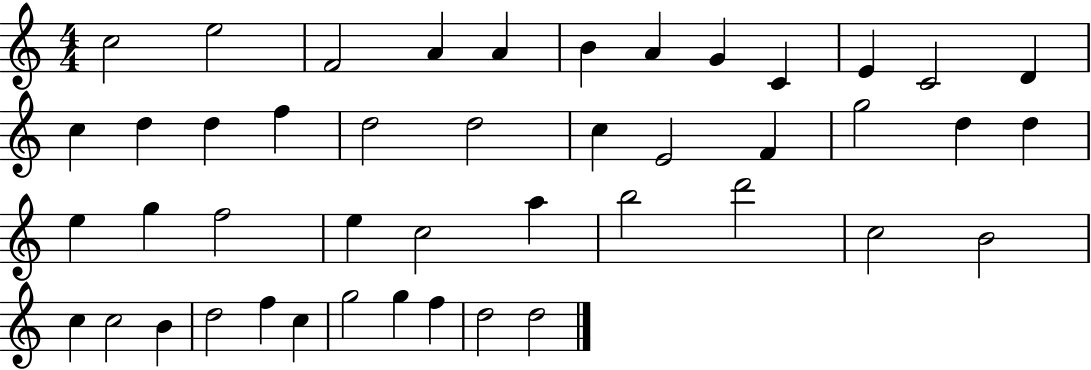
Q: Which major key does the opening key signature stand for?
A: C major